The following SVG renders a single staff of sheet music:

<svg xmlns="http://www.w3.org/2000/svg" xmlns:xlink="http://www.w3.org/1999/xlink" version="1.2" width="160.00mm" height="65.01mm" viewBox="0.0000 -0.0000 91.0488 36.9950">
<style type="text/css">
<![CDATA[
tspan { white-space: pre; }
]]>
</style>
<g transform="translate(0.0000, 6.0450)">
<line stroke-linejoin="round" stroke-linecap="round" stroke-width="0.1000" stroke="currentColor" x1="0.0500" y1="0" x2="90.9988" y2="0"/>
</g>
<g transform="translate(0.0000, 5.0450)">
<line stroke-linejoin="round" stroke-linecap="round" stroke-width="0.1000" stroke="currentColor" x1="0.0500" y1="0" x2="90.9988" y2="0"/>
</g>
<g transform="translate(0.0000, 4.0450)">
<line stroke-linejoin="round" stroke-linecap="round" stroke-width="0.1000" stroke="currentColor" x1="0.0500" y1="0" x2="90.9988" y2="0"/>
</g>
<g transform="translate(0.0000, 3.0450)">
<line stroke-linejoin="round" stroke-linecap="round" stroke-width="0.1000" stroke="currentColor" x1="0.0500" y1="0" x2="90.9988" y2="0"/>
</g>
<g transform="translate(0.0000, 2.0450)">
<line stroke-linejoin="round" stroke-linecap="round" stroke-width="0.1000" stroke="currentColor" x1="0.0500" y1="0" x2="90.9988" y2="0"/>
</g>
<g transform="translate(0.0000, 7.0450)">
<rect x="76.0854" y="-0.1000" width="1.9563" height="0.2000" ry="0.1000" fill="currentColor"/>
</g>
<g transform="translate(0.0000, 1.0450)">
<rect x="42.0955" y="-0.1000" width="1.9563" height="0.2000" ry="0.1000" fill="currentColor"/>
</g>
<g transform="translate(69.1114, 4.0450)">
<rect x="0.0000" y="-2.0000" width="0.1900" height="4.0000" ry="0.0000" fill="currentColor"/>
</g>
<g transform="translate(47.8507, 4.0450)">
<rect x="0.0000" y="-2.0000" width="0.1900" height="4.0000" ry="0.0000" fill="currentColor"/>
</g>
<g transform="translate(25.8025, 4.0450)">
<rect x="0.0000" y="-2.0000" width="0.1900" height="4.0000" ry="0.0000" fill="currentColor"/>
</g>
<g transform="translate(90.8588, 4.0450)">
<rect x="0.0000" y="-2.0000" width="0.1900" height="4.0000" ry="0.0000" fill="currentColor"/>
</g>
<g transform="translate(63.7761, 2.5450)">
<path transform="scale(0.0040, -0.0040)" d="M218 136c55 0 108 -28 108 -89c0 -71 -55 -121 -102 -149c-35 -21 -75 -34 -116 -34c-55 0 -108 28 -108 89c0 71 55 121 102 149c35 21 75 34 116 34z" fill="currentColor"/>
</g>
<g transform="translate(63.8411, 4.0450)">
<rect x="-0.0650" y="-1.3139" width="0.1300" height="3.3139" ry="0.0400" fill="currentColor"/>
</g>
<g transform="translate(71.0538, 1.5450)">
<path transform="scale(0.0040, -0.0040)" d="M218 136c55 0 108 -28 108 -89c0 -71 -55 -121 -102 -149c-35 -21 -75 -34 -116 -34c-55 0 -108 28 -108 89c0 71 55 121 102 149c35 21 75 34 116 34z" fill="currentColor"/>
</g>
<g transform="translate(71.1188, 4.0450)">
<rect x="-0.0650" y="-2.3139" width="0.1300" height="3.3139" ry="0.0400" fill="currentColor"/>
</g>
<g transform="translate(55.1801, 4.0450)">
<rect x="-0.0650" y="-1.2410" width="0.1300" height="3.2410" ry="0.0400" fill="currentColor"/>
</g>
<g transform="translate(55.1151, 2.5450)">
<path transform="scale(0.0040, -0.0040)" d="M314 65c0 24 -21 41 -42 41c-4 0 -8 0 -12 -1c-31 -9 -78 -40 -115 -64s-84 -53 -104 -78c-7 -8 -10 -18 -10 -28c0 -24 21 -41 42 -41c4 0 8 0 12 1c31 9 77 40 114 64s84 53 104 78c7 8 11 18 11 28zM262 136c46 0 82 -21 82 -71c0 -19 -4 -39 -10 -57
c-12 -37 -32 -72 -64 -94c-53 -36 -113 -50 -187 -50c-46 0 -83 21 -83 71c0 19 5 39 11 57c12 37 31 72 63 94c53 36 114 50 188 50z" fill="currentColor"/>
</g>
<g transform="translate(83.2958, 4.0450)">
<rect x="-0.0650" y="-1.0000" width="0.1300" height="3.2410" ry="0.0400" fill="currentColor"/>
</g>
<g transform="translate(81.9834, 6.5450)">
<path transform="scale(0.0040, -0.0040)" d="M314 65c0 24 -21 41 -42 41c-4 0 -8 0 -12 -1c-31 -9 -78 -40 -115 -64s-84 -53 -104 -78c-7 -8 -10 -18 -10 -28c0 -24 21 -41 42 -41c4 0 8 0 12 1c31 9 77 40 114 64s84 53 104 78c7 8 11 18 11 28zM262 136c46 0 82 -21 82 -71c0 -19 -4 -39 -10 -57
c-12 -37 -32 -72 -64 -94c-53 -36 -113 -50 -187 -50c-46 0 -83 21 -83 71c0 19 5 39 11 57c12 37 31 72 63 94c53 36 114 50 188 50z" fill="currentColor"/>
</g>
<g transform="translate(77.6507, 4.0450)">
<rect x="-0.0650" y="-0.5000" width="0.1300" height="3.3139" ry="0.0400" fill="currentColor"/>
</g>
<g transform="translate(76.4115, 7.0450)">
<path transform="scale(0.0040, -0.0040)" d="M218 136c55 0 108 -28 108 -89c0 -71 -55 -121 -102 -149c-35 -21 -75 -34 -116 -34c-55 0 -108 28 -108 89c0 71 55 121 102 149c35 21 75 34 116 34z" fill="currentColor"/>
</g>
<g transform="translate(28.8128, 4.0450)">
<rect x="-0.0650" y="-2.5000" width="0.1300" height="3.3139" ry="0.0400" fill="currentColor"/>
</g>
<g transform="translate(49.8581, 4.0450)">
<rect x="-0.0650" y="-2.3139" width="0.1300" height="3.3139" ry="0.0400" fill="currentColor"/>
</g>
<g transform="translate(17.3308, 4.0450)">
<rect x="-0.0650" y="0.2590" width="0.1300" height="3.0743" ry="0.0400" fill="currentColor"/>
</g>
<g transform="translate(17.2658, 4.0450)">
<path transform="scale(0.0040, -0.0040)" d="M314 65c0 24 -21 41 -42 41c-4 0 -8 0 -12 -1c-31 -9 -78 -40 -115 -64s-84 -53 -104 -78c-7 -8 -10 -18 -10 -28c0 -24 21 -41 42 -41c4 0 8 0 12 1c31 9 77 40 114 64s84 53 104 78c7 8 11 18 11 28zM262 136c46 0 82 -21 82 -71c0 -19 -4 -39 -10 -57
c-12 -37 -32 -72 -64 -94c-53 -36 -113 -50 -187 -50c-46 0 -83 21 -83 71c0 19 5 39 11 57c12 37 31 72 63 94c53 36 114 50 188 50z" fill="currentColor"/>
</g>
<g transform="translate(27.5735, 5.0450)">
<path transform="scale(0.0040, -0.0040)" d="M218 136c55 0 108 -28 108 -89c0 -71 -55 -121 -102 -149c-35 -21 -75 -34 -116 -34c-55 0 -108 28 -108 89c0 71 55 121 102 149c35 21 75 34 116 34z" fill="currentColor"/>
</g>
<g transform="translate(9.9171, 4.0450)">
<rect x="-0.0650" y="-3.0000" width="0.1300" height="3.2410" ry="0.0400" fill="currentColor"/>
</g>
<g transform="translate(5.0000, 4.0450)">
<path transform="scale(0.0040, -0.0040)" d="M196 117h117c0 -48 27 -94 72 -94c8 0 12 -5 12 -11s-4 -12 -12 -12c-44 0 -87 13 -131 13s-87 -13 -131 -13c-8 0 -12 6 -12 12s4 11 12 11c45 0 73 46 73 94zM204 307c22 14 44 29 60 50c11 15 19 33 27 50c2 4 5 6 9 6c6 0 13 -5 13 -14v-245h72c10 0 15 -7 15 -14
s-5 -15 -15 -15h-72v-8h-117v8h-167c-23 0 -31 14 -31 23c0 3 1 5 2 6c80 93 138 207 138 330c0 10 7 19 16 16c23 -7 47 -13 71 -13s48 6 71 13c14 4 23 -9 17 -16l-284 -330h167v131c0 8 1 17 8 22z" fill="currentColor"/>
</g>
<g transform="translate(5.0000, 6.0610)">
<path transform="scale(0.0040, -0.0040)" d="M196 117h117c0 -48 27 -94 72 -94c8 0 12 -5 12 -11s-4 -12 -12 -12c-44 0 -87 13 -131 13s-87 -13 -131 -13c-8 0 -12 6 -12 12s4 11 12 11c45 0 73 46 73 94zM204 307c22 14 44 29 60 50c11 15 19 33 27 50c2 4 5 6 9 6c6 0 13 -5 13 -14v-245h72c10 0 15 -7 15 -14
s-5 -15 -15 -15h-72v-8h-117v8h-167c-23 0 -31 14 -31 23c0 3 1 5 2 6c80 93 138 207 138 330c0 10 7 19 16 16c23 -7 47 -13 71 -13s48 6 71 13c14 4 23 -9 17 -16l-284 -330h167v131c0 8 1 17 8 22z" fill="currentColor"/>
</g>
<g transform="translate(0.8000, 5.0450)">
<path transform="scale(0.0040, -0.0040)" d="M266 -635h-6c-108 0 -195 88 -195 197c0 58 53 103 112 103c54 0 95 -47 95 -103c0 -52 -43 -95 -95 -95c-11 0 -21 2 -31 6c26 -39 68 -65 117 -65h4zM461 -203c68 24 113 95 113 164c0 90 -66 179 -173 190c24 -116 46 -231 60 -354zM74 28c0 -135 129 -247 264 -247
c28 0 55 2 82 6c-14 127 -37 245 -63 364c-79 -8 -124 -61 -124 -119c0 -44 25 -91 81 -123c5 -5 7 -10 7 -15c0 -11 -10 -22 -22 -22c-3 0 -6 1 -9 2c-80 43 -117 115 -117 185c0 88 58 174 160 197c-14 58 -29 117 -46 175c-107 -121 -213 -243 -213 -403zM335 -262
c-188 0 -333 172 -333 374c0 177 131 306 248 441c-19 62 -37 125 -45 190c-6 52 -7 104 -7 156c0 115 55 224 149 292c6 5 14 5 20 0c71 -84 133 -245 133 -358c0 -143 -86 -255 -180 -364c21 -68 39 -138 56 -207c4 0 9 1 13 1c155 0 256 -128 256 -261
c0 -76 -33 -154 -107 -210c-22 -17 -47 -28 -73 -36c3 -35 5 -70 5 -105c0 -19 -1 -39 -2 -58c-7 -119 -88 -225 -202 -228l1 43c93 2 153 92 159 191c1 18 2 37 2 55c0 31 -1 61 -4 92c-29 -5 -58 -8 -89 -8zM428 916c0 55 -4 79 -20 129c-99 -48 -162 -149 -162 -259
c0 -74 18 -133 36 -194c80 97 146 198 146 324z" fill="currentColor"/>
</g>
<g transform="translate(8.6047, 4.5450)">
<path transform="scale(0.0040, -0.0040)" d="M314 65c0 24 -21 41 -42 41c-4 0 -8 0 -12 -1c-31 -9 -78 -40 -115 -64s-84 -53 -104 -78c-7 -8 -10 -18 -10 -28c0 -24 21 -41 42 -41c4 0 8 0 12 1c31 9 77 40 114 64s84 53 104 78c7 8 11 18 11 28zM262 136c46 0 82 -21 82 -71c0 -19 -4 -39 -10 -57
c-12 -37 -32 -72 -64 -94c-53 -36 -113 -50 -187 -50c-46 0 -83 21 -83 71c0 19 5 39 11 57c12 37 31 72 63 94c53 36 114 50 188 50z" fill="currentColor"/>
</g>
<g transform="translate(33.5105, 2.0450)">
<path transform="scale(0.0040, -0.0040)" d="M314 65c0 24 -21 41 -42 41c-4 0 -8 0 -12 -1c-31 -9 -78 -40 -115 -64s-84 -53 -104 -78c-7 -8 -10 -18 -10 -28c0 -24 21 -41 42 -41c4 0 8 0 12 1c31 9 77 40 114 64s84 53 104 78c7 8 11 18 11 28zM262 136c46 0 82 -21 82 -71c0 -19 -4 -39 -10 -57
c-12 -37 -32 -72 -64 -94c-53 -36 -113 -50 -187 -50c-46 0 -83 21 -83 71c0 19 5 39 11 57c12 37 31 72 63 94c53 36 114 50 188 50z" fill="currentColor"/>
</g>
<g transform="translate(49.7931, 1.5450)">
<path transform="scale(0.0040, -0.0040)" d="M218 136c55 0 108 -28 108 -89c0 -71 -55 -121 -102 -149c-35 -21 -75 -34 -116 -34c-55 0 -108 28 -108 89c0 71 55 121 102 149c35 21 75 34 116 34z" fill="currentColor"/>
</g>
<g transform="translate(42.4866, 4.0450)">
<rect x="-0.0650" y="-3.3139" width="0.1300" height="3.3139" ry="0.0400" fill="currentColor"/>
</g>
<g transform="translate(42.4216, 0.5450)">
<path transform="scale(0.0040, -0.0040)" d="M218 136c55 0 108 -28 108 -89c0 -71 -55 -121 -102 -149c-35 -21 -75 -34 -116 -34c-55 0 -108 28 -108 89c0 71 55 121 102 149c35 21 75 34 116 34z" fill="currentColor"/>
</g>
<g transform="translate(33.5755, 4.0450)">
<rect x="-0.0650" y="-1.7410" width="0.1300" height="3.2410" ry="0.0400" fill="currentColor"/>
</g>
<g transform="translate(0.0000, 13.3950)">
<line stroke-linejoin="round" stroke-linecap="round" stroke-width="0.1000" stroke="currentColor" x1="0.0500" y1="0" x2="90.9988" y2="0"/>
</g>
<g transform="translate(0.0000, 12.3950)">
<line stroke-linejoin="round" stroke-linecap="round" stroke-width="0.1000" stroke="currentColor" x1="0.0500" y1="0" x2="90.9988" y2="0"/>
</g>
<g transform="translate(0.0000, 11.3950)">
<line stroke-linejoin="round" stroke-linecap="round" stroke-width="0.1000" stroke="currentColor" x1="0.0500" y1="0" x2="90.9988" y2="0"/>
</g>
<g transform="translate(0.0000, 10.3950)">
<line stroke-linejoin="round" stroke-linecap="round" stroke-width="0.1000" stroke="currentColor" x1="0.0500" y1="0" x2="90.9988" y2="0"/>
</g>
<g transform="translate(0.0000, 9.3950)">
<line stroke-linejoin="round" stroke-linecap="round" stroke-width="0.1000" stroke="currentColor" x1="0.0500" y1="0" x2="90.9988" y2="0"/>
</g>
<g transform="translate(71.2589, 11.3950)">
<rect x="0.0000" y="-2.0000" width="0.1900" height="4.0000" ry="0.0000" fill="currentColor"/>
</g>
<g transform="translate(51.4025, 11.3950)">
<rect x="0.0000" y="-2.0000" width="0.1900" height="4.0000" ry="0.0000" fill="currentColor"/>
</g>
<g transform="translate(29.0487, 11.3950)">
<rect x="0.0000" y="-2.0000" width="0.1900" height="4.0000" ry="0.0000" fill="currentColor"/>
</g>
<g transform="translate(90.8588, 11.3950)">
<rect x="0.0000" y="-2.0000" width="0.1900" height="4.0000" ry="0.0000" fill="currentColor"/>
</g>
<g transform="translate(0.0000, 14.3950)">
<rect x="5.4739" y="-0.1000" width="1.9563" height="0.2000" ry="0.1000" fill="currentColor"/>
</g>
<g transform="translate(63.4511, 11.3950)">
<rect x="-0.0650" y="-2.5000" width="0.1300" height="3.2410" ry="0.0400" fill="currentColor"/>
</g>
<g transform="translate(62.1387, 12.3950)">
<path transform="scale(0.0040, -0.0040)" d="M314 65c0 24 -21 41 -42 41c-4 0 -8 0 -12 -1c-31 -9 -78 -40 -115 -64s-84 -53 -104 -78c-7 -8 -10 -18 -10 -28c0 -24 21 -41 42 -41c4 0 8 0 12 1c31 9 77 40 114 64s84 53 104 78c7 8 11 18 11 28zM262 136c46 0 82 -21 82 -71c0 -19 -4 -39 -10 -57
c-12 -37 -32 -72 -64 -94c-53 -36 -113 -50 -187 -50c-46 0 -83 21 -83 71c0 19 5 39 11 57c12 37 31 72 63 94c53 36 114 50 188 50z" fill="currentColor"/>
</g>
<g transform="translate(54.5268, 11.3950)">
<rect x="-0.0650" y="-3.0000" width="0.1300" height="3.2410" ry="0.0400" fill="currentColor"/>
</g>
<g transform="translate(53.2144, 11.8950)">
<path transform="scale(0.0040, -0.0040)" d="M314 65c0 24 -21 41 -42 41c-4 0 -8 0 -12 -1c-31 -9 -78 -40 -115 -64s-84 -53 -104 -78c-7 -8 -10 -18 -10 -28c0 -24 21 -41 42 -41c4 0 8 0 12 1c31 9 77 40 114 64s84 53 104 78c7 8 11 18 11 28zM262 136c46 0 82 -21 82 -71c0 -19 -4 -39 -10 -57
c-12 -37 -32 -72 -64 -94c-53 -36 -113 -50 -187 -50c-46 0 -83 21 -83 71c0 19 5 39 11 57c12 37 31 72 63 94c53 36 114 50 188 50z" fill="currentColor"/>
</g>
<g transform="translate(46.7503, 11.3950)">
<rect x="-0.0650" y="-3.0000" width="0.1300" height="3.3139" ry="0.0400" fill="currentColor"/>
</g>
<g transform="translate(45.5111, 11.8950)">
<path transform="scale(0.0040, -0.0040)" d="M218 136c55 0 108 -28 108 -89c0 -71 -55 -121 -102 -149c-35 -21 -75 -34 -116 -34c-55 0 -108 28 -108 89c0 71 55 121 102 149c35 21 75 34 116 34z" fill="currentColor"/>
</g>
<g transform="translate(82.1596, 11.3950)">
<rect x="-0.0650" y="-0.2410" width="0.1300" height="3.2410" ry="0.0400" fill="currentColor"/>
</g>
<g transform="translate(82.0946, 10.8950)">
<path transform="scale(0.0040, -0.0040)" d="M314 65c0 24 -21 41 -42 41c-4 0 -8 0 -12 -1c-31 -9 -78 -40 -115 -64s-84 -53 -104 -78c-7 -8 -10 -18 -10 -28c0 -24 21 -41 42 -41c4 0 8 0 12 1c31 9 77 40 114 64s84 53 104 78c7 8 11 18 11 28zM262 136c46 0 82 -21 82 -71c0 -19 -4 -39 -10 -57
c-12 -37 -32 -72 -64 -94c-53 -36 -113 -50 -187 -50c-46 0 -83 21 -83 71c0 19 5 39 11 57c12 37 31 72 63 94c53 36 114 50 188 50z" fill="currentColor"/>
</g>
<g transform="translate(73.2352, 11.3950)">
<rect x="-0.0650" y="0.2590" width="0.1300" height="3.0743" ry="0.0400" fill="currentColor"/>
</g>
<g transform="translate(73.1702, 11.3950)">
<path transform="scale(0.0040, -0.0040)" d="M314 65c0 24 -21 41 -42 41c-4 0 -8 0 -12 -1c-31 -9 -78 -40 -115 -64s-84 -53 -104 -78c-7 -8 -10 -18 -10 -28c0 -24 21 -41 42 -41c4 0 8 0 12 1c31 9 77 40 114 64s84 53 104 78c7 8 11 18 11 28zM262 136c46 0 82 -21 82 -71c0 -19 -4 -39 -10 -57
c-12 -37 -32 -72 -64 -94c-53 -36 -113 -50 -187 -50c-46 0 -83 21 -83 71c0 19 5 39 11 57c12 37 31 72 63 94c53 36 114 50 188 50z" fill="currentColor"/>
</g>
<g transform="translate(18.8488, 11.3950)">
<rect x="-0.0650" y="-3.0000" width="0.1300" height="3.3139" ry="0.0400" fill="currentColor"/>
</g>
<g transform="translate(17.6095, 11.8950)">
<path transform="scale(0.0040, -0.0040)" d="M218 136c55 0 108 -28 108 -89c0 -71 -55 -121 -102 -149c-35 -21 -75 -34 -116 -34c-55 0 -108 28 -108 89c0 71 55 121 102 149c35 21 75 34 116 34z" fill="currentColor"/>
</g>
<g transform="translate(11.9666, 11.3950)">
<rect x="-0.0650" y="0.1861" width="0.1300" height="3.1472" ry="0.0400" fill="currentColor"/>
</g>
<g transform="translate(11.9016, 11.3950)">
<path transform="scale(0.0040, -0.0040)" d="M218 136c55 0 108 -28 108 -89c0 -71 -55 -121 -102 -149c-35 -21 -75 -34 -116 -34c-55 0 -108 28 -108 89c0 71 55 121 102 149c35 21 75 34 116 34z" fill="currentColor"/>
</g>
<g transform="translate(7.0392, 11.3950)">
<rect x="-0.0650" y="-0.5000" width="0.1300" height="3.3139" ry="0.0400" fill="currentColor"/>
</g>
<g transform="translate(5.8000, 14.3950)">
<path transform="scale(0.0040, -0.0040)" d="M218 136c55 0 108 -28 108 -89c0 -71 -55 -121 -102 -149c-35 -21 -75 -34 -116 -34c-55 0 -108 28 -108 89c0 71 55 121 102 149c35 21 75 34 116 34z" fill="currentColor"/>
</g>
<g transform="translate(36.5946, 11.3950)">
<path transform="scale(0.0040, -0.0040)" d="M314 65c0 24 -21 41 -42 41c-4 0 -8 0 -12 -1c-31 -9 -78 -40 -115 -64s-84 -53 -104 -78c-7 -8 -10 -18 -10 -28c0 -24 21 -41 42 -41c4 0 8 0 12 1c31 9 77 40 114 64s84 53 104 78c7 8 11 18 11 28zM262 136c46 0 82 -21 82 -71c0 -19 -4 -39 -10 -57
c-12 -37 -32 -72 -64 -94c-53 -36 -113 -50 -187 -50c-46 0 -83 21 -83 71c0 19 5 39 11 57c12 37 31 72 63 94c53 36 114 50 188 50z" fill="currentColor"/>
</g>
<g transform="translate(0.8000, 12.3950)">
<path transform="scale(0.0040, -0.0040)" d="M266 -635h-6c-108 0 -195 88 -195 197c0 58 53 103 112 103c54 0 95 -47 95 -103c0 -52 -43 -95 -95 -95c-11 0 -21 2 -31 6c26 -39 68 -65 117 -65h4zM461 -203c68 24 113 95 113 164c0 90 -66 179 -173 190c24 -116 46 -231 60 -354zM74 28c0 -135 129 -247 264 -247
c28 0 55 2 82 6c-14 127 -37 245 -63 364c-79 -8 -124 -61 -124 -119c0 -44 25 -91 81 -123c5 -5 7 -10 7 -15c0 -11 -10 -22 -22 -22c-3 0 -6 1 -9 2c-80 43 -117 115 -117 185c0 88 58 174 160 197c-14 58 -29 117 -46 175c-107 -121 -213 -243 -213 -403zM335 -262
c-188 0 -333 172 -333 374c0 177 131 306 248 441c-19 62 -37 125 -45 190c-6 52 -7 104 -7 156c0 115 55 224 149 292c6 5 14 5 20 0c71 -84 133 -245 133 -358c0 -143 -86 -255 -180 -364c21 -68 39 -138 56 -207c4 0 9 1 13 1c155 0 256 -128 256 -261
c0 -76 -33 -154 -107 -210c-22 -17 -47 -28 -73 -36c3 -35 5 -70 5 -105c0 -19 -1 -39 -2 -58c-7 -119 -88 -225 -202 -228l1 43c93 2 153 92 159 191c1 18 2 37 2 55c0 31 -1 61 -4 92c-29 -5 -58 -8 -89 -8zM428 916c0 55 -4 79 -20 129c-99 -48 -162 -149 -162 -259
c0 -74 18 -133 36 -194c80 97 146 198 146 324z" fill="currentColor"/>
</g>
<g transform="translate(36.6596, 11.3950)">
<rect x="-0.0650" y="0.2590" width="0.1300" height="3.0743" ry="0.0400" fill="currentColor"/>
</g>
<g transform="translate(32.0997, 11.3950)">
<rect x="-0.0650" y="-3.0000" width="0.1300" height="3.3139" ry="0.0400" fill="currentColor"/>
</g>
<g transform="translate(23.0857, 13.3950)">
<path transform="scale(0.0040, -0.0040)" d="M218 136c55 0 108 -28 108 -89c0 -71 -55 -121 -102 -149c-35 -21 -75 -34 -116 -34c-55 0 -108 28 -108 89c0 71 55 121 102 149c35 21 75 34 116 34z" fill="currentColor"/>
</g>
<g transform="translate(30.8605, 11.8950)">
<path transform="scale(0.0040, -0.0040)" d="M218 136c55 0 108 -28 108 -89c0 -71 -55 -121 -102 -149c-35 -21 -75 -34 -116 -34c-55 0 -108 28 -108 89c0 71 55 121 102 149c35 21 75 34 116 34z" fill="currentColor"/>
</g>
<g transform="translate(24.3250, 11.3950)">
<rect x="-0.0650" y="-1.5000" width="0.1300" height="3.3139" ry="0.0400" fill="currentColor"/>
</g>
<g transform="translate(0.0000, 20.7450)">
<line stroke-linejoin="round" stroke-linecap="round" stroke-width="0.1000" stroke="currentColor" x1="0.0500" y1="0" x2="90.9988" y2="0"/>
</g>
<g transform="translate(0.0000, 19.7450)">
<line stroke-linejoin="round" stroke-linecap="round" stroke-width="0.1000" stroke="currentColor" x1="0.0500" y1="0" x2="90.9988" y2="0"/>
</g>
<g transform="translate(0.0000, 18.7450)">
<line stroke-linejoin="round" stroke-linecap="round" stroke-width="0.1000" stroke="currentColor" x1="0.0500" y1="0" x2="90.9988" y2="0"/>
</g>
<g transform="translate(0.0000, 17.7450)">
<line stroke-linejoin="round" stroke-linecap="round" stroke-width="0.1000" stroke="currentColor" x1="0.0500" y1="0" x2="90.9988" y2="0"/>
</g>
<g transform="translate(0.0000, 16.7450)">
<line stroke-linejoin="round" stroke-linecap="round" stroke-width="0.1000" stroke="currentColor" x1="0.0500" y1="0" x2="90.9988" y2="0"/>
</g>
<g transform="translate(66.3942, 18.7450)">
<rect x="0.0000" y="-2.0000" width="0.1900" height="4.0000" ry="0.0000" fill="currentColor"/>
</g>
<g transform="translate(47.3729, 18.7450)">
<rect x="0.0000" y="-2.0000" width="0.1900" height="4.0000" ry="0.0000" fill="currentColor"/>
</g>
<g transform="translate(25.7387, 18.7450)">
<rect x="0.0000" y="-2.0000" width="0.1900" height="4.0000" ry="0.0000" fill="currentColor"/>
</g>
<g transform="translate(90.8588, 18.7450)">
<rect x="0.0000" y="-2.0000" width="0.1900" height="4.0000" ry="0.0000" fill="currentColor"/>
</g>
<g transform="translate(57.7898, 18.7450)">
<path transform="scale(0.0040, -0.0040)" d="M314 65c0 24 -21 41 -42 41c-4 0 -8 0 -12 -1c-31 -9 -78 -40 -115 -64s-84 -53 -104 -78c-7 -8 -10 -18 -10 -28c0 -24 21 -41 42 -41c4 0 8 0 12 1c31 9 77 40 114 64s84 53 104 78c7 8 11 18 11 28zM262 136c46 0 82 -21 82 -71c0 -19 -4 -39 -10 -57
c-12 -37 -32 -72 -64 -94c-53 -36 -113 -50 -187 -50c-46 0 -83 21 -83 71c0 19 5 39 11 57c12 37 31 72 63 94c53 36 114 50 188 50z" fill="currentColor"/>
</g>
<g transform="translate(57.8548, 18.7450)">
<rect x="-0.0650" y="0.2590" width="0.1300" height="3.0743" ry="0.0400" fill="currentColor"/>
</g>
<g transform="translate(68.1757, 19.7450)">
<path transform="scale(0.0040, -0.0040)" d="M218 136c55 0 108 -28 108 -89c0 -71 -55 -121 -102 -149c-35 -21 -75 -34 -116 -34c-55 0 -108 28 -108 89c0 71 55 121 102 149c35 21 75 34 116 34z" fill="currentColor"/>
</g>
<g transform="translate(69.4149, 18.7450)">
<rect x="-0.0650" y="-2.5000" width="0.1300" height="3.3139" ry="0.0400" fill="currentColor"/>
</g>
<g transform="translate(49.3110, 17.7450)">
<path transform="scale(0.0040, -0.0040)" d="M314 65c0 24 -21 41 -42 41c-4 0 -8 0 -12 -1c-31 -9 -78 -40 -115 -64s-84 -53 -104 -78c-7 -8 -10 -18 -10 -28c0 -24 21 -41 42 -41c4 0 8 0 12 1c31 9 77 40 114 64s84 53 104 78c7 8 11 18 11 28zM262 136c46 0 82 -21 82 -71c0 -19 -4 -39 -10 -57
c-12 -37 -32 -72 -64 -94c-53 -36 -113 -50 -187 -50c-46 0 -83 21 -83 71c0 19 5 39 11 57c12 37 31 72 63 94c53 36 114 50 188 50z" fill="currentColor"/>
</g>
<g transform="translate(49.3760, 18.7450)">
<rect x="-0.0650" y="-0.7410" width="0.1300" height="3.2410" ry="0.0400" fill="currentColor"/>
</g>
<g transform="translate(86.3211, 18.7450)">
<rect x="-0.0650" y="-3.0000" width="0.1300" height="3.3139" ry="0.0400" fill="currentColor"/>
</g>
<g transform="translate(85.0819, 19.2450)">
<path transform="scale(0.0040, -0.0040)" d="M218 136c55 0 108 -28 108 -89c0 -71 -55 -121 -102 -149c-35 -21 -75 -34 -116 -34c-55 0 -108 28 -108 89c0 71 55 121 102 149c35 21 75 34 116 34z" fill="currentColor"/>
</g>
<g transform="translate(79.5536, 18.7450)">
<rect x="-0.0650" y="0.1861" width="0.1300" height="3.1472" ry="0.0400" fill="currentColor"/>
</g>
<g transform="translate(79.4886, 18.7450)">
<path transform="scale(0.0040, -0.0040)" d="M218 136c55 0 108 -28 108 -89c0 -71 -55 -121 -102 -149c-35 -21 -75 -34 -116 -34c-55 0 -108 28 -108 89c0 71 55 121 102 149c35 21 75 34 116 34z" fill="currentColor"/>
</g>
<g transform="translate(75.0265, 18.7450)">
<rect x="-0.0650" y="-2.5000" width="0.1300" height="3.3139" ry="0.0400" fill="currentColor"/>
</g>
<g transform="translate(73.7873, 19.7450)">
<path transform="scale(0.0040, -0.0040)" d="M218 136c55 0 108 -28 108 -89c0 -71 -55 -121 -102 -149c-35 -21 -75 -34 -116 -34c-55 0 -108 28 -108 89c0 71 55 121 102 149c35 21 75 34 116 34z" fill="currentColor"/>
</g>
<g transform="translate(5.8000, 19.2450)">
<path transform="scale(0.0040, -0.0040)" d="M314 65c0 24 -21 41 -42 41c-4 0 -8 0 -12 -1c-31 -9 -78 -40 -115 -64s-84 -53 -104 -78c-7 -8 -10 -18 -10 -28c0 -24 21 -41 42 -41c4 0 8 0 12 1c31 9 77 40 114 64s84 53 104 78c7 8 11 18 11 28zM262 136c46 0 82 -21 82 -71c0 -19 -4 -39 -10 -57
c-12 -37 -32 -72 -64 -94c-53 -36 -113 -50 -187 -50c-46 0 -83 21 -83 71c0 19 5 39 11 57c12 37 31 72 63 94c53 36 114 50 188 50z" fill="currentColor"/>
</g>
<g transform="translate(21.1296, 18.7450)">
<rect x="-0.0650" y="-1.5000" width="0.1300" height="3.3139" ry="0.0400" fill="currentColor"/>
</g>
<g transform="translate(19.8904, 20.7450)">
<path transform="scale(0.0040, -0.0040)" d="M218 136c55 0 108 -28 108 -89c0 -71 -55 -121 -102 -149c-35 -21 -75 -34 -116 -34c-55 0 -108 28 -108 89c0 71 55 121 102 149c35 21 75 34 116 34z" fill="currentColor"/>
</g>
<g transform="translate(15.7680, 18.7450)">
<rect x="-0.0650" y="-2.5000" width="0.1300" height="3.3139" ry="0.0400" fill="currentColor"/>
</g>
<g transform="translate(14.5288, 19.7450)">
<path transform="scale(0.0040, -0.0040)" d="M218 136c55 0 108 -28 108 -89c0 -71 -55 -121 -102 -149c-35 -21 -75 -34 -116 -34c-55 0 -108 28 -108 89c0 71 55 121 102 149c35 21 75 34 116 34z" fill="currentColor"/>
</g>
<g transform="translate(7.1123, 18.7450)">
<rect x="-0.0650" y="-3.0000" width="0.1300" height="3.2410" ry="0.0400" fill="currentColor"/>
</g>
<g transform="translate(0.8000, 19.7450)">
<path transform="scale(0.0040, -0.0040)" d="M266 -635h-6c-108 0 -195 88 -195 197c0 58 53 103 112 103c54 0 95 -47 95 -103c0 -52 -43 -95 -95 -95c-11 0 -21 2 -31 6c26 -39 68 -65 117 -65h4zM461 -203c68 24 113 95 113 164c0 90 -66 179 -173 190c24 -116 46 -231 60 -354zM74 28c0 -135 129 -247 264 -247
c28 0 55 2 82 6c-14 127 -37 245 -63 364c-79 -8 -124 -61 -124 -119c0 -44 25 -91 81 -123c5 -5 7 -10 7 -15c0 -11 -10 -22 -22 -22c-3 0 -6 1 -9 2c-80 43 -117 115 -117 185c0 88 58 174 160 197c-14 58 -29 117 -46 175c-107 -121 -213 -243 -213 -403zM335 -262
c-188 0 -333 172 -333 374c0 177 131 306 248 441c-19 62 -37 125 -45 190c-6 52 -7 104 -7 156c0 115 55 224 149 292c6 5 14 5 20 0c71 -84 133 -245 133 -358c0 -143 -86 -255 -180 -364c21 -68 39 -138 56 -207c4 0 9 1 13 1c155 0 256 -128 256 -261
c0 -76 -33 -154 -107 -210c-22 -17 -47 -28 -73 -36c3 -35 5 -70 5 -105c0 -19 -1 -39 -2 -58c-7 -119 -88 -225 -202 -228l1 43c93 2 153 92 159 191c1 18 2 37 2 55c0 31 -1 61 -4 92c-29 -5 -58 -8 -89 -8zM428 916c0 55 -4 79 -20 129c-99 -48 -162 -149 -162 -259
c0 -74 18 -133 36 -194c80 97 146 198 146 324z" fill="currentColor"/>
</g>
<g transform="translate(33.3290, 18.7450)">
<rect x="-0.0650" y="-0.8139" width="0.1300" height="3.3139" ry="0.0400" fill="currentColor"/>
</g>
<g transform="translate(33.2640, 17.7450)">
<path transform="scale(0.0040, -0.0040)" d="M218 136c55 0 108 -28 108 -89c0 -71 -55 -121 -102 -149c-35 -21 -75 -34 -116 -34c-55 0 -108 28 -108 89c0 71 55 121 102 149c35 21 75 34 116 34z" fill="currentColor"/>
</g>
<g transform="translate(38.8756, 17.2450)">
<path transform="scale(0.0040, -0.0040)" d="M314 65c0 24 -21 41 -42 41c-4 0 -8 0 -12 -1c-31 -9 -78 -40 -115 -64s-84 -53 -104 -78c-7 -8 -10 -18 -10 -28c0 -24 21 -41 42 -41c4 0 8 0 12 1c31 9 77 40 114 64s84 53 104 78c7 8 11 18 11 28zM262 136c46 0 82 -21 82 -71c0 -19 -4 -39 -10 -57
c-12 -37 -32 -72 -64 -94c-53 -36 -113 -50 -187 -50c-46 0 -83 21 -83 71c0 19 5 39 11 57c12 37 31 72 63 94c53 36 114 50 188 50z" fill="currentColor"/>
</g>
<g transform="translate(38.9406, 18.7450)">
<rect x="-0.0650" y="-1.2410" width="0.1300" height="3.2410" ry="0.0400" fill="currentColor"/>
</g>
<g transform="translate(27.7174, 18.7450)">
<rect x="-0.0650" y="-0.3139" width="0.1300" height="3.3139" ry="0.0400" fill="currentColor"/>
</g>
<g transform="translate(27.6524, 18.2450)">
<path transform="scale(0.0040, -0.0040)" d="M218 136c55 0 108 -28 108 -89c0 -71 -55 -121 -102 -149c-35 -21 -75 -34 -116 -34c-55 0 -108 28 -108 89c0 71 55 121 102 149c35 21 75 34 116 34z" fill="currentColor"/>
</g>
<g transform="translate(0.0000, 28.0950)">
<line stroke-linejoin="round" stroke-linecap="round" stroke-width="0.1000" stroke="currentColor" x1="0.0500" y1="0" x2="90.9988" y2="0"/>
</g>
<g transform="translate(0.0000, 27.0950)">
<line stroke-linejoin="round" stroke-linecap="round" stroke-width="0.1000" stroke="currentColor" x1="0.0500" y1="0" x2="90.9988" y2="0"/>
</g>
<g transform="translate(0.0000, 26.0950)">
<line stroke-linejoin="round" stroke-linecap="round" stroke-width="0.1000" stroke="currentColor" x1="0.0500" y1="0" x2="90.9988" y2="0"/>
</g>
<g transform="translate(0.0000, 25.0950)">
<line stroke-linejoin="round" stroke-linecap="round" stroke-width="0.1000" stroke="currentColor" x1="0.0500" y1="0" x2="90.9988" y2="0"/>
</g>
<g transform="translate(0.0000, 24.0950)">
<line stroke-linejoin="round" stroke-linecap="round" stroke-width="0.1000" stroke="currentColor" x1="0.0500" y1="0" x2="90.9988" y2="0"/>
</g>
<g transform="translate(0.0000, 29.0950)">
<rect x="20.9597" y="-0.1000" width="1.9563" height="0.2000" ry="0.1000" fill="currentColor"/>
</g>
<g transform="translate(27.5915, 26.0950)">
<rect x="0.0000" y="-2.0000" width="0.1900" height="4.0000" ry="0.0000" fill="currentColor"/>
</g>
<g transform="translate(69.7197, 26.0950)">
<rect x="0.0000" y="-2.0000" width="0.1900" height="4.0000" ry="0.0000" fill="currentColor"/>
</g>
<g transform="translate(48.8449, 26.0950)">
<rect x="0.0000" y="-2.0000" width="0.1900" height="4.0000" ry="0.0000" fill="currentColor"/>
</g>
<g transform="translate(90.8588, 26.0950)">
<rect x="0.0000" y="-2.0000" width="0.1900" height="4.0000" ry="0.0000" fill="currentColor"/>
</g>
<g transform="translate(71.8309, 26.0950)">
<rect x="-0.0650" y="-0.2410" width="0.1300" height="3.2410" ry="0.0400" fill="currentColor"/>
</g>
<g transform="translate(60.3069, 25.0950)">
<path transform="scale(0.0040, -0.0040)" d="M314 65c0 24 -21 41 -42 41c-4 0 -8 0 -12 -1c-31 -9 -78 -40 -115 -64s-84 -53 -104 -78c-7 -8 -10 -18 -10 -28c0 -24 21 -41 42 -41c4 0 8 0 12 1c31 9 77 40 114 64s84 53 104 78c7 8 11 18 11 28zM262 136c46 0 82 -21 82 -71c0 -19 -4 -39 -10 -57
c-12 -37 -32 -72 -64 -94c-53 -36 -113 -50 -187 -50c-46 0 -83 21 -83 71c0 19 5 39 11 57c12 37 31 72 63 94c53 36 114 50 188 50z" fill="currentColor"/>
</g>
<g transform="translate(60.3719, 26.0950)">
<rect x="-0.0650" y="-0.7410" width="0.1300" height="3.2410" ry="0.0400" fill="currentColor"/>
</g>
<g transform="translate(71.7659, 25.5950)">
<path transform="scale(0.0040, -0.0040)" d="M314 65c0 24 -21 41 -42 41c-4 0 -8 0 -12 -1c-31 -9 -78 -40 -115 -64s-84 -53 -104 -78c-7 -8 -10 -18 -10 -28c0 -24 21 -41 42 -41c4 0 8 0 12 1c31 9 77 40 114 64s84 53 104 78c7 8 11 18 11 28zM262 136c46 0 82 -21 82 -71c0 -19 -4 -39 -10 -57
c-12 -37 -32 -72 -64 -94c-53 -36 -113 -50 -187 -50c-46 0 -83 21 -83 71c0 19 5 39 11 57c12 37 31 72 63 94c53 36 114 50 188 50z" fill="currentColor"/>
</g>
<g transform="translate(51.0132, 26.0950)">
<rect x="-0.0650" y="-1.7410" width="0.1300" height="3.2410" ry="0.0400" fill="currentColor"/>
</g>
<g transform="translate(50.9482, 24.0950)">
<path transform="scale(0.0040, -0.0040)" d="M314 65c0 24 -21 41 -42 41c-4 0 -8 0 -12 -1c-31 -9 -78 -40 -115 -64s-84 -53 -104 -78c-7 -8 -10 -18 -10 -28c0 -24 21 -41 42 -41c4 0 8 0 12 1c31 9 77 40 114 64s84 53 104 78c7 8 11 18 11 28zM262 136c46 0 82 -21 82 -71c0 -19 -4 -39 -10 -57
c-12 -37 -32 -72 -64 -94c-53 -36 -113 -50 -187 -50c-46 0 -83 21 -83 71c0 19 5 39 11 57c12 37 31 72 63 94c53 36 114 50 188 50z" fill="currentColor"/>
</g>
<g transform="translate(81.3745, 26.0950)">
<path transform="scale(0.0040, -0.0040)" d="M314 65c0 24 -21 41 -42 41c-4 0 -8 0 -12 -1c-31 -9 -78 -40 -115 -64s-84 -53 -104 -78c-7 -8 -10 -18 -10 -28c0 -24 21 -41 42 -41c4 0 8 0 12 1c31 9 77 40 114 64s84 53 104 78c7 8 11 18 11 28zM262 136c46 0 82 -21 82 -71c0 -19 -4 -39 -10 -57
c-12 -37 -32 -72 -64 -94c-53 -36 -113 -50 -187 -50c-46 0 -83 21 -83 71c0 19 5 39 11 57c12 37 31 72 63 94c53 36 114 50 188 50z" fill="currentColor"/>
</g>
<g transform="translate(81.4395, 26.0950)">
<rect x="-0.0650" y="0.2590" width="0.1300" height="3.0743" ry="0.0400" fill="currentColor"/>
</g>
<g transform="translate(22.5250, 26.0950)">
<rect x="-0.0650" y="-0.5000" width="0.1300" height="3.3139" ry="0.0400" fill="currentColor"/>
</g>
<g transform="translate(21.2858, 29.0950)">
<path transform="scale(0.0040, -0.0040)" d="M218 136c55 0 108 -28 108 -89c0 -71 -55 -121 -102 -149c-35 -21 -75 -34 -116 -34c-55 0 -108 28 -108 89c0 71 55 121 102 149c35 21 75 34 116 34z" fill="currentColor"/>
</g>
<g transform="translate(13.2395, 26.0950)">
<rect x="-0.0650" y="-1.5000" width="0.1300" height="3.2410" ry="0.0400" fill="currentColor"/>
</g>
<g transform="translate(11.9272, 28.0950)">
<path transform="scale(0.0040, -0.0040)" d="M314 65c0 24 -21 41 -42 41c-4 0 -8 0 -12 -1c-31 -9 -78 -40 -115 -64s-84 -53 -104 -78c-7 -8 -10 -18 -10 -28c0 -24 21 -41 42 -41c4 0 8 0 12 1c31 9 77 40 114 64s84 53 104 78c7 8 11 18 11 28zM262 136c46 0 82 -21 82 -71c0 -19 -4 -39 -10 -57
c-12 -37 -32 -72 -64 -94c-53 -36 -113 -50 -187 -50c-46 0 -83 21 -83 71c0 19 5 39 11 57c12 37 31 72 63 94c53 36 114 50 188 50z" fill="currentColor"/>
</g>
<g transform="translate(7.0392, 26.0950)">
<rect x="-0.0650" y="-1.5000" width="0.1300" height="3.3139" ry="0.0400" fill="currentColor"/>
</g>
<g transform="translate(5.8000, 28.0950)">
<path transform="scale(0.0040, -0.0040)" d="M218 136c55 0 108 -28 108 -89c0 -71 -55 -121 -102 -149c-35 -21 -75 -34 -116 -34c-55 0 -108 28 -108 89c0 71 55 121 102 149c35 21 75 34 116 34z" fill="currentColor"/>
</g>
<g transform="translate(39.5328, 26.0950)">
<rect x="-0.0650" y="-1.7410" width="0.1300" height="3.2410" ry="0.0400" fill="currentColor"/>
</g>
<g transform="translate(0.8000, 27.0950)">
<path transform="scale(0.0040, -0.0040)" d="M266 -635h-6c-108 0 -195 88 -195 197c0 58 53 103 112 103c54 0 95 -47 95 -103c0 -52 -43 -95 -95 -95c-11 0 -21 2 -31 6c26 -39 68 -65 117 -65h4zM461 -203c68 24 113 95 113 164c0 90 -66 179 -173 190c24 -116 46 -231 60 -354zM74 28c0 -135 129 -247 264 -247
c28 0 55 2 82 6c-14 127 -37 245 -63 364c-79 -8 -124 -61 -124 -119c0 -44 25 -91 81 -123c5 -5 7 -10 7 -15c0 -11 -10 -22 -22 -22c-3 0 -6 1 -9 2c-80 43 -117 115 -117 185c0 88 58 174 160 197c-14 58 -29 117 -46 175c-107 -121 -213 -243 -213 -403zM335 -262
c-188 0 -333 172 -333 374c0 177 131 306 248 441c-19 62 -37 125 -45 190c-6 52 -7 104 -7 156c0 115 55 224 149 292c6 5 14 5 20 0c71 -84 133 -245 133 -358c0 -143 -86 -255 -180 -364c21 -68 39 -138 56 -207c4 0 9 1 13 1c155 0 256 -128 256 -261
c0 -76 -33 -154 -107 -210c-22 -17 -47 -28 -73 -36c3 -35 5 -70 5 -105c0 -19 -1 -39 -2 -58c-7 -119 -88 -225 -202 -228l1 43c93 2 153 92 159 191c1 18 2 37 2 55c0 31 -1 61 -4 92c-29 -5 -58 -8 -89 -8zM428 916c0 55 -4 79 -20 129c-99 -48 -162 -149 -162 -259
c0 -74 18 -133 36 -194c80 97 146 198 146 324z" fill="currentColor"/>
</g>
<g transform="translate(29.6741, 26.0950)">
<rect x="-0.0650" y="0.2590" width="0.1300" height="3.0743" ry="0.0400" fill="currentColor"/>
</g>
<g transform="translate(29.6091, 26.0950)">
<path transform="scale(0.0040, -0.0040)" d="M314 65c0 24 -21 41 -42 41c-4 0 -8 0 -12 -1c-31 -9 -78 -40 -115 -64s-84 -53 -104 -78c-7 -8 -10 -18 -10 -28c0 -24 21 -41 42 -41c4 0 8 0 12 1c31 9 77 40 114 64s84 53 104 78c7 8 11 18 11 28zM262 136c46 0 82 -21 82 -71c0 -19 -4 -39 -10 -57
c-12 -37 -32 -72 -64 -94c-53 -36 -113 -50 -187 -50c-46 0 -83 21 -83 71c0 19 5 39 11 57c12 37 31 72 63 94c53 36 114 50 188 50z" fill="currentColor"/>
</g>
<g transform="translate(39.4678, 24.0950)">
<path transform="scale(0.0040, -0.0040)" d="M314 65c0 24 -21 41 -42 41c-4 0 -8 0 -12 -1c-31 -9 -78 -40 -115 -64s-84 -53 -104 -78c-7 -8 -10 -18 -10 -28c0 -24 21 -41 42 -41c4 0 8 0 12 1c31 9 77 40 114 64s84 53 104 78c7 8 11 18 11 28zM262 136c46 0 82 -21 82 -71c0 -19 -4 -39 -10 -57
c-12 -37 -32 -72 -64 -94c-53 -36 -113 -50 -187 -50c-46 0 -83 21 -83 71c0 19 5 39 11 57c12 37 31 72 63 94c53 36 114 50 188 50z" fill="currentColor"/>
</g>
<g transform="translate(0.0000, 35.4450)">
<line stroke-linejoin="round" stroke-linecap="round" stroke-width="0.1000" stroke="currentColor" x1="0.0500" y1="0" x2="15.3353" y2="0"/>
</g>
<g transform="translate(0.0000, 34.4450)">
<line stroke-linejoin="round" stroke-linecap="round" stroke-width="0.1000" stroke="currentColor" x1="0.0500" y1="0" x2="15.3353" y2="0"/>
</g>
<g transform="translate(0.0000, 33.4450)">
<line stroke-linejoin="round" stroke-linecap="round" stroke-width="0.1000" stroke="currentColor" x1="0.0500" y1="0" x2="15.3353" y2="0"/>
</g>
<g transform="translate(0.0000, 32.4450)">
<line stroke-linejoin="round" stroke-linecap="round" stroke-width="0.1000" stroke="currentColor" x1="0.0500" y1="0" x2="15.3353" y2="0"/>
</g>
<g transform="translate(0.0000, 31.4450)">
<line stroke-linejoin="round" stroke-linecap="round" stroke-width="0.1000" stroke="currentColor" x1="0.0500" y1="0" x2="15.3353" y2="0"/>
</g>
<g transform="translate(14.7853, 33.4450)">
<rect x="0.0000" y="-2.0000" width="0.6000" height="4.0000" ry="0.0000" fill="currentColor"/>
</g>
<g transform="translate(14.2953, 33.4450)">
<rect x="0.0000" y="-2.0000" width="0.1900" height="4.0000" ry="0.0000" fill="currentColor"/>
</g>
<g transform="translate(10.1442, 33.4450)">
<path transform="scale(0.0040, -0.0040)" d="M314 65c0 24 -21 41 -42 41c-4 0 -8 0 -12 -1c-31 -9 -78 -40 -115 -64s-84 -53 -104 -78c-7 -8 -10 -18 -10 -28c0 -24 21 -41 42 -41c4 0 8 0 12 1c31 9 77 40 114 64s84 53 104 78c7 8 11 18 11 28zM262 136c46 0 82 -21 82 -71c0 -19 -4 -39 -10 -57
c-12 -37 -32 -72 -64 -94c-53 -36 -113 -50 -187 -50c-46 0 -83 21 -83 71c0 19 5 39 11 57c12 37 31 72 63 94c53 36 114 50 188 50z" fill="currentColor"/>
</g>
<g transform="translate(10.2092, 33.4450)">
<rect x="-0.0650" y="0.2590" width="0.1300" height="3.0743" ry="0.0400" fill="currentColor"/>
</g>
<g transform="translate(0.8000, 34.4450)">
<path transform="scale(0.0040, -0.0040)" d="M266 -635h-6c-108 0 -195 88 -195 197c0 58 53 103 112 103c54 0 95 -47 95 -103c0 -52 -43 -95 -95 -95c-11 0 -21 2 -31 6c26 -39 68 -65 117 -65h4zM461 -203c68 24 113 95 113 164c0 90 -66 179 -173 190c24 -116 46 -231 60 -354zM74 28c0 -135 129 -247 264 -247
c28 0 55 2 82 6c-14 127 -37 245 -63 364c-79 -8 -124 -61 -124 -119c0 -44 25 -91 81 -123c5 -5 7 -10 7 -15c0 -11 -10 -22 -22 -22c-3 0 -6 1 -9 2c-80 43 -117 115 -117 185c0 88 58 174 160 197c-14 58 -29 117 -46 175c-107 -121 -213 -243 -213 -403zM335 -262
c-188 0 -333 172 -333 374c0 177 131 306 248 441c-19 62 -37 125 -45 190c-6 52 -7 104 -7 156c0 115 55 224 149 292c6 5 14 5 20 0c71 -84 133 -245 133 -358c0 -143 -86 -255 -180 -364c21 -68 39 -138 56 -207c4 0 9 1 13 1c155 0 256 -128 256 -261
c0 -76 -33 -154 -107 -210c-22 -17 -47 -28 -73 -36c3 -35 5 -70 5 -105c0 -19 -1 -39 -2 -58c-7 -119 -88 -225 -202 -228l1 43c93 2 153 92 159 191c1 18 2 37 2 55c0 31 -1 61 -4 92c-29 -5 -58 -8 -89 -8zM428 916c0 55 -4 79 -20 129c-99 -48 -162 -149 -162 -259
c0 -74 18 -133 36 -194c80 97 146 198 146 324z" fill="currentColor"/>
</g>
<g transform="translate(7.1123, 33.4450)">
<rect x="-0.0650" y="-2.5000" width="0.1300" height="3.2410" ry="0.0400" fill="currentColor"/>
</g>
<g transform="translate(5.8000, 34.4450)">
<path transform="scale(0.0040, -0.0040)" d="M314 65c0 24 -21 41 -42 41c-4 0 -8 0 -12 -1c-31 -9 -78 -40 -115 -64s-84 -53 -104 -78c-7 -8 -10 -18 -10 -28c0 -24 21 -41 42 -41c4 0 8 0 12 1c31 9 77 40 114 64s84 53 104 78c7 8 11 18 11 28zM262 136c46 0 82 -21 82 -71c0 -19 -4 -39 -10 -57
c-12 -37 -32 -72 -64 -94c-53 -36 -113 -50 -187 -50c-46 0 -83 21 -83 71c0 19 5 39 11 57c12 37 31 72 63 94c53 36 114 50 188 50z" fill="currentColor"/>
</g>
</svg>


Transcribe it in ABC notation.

X:1
T:
M:4/4
L:1/8
K:C
A4 B4 | G2 f4 b2 | g2 e4 e2 | g2 C2 D4 |
C2 B2 A2 E2 | A2 B4 A2 | A4 G4 | B4 c4 |
A4 G2 E2 | c2 d2 e4 | d4 B4 | G2 G2 B2 A2 |
E2 E4 C2 | B4 f4 | f4 d4 | c4 B4 |
G4 B4 |]